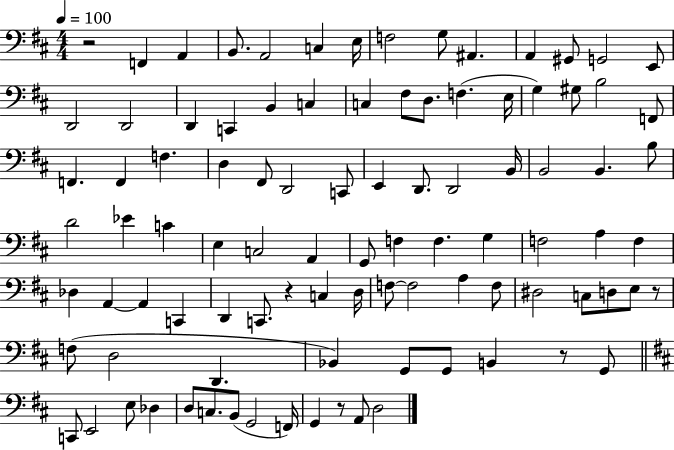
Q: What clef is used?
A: bass